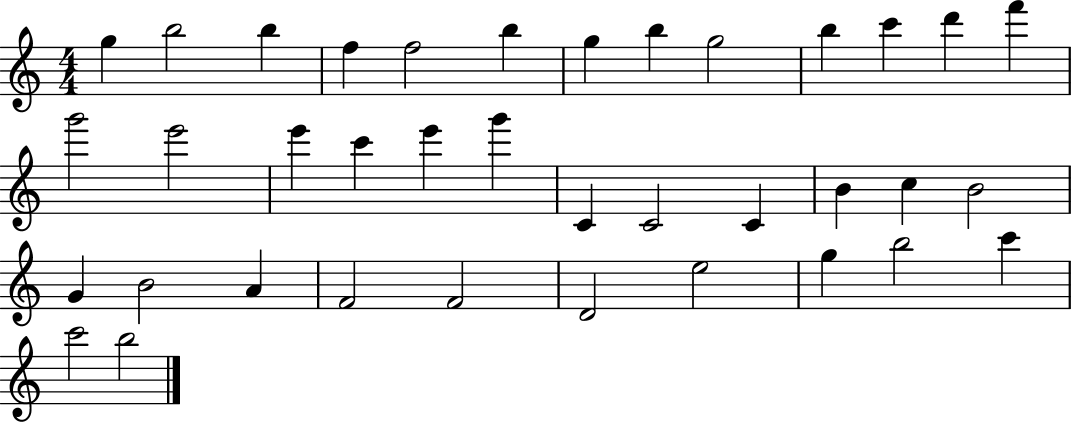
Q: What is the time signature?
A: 4/4